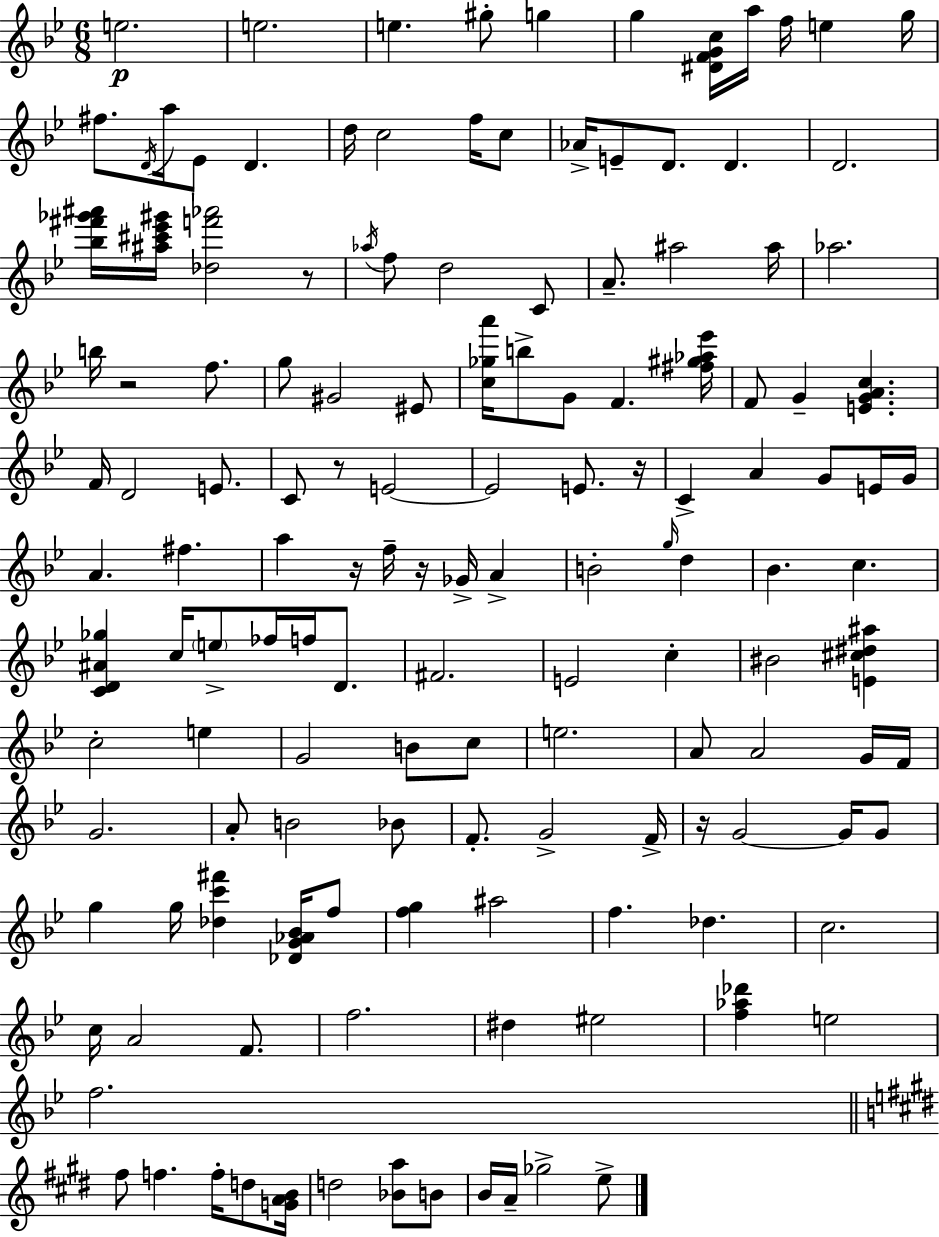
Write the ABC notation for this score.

X:1
T:
M:6/8
L:1/8
K:Bb
!p!=e6 | =e6 | =e3 .^g =g2 | g2 [^DFGc]/2 a/2 f/2 =e2 g/2 |
^f3/2 {/D/2} a/2 E D3 | d/2 c4 f/2 c | !accent!_A/2 !tenuto!=E D3/2 D3 | D6 |
[b^f'_g'^a']/2 [^a^c'e'^g']/2 [_d=f'_a']4 z | {/_a/2} f d4 C | !tenuto!A3/2 ^a4 ^a/2 | _a6 |
=b/2 z4 f3/2 | g ^G4 ^E | [c_ga']/2 !accent!=b =G F3 [^f^g_ae']/2 | F !tenuto!G2 [=EGAc]3 |
F/2 D4 =E3/2 | C z =E4- | =E4 =E3/2 z/2 | !accent!C2 A2 G =E/2 G/2 |
A3 ^f3 | a2 z/2 !tenuto!f/2 z/2 !accent!_G/2 !accent!A2 | .=B4 {g/2} d2 | B3 c3 |
[CD^A_g]2 c/2 !accent!=e _f/2 =f/2 D3/2 | ^F6 | =E4 .c2 | ^B4 [=E^c^d^a]2 |
.c4 =e2 | G4 =B c | =e6 | A A4 G/2 F/2 |
G6 | .A =B4 _B | .F3/2 !accent!G4 !accent!F/2 | z/2 G4- G/2 G |
g2 g/2 [_dc'^f']2 [_DG_AB]/2 =f | [fg]2 ^a4 | f3 _d3 | c6 |
c/2 A4 F3/2 | f6 | ^d2 ^e4 | [f_a_d']2 =e4 |
f6 ||
K:E
f =f3 .=f/2 =d [=GAB]/2 | =d4 [_Ba] =B | B/2 !tenuto!A/2 !accent!_g4 !accent!e |]